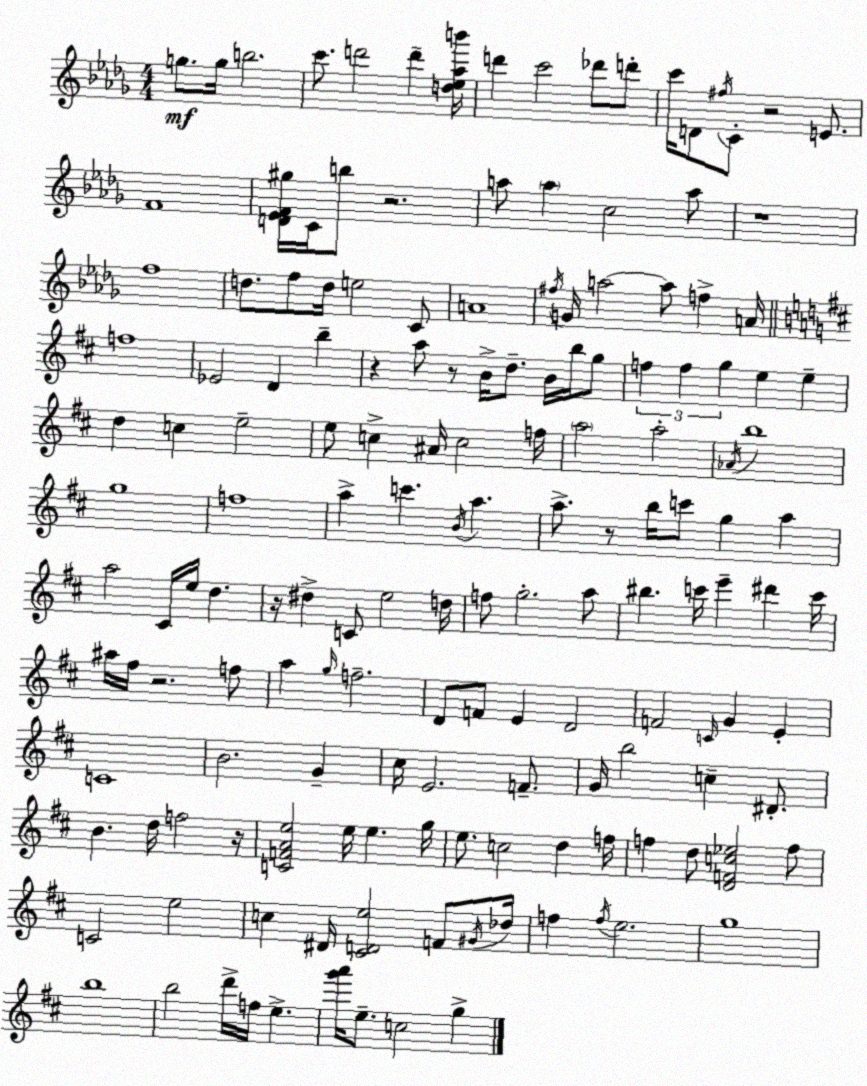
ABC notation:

X:1
T:
M:4/4
L:1/8
K:Bbm
!mf!=g3/2 =g/2 =b6 | c'3/2 =d'4 !tenuto!=d'2 [=dea=b']/2 | =d'2 c'4 _d' .=d' | c'/2 =D {/^f/2} .C z4 =E3/2 |
F8 | [=DEF^g]/2 C/2 =b z6 | =a =a2 c4 =a | z8 |
f8 | =d3/2 f =d/2 =e4 C | =A8 | {/^f/2} =G/2 =a4- =a !accent!=f2 =A/2 ||
K:Bm
=f8 | _E4 D2 !tenuto!b2 | z2 a z !accent!B/2 !tenuto!d3/2 B/2 b/2 g | (3=f2 =f2 g2 e2 !tenuto!e2 |
d2 =c2 !tenuto!e4 | e !accent!=c2 ^A/2 =c4 =f/2 | a4 .a4 | {/_A/2} b8 |
g8 | =f8 | !accent!a2 =c'3 {/B/2} a3 | !accent!a3/2 z b/2 =c' g2 a2 |
a4 C/2 e/2 d3 | z/2 !accent!^d2 =C e4 =d/2 | =f .g6 a | ^b3 =c'/2 !tenuto!e'2 ^d'2 =c'/2 |
^a/2 f/2 z6 =f | a2 {g/2} !tenuto!=f6 | D =F E2 D4 | =F4 {=C/2} G2 .E2 |
=C8 | B6 !tenuto!G2 | c/2 E6 !tenuto!=F3/2 | G/2 b4 !tenuto!=c2 .^D3/2 |
B3 d/2 =f4 z/2 | [=C=FAe]4 e/2 e3 g/2 | e3/2 =c4 d2 =f/2 | =f2 d [D=F=c_e]4 =f |
=C4 e4 | =c2 ^D/2 [^C=De]4 =F {/^G/2} _d/2 | =f2 {/=f/2} e6 | g8 |
b8 | b4 !accent!d'/2 =f/2 !accent!e3 | [g'a']/2 !tenuto!e3/2 =c4 !accent!g2 |]